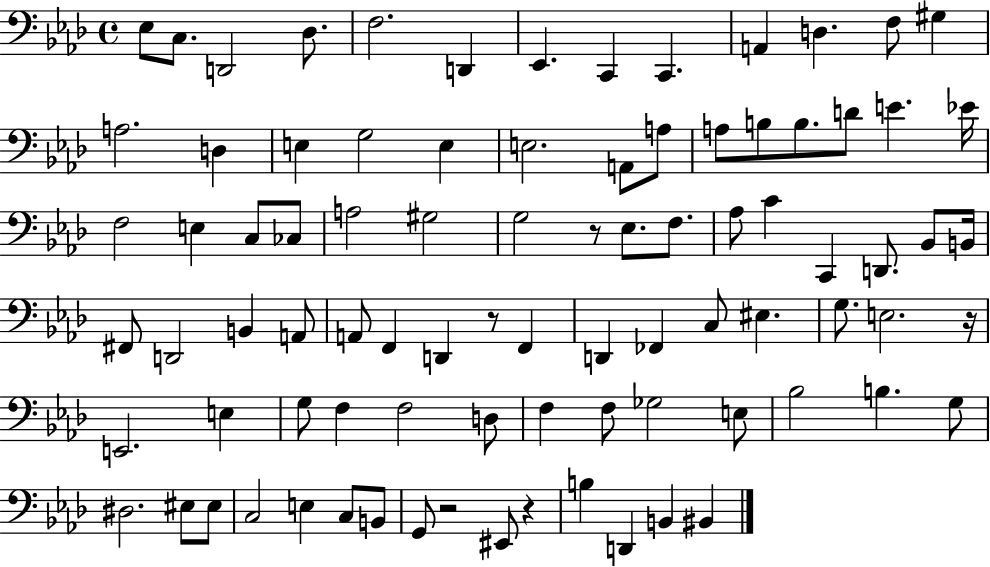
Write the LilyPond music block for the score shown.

{
  \clef bass
  \time 4/4
  \defaultTimeSignature
  \key aes \major
  ees8 c8. d,2 des8. | f2. d,4 | ees,4. c,4 c,4. | a,4 d4. f8 gis4 | \break a2. d4 | e4 g2 e4 | e2. a,8 a8 | a8 b8 b8. d'8 e'4. ees'16 | \break f2 e4 c8 ces8 | a2 gis2 | g2 r8 ees8. f8. | aes8 c'4 c,4 d,8. bes,8 b,16 | \break fis,8 d,2 b,4 a,8 | a,8 f,4 d,4 r8 f,4 | d,4 fes,4 c8 eis4. | g8. e2. r16 | \break e,2. e4 | g8 f4 f2 d8 | f4 f8 ges2 e8 | bes2 b4. g8 | \break dis2. eis8 eis8 | c2 e4 c8 b,8 | g,8 r2 eis,8 r4 | b4 d,4 b,4 bis,4 | \break \bar "|."
}